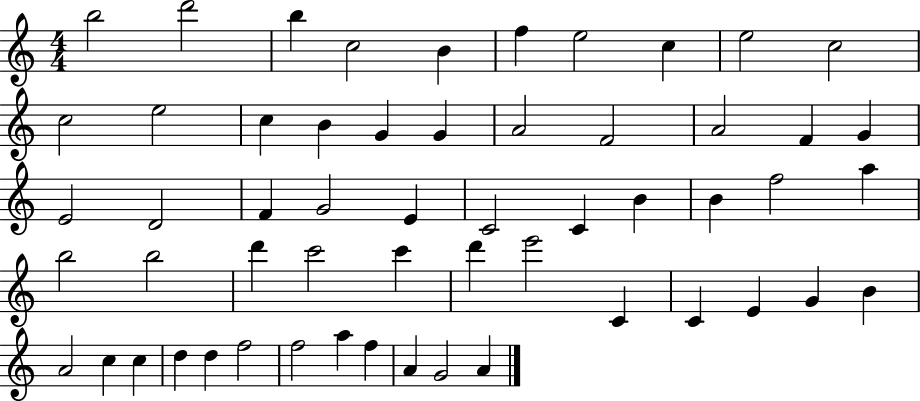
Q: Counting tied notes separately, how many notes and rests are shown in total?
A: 56